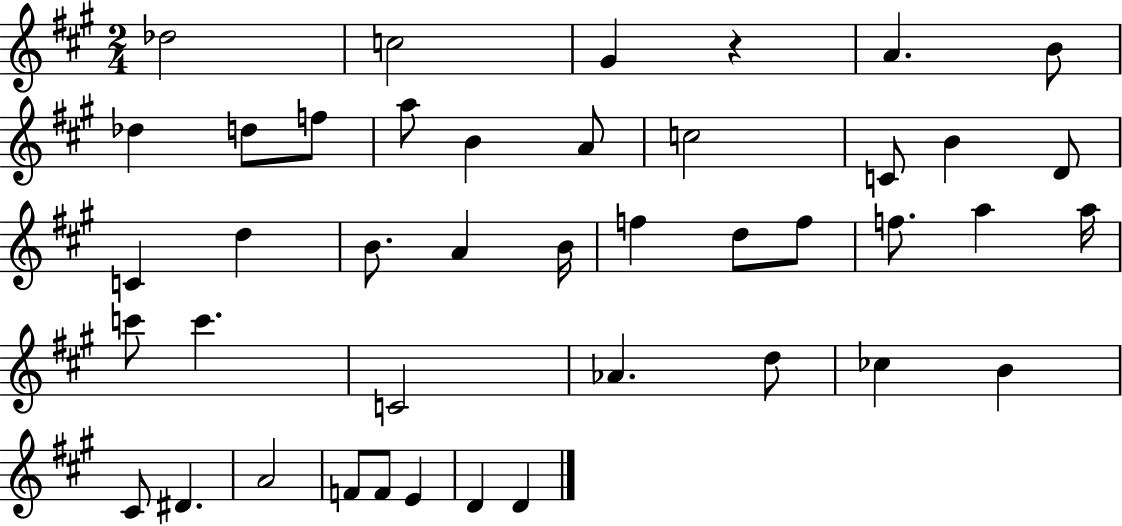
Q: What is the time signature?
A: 2/4